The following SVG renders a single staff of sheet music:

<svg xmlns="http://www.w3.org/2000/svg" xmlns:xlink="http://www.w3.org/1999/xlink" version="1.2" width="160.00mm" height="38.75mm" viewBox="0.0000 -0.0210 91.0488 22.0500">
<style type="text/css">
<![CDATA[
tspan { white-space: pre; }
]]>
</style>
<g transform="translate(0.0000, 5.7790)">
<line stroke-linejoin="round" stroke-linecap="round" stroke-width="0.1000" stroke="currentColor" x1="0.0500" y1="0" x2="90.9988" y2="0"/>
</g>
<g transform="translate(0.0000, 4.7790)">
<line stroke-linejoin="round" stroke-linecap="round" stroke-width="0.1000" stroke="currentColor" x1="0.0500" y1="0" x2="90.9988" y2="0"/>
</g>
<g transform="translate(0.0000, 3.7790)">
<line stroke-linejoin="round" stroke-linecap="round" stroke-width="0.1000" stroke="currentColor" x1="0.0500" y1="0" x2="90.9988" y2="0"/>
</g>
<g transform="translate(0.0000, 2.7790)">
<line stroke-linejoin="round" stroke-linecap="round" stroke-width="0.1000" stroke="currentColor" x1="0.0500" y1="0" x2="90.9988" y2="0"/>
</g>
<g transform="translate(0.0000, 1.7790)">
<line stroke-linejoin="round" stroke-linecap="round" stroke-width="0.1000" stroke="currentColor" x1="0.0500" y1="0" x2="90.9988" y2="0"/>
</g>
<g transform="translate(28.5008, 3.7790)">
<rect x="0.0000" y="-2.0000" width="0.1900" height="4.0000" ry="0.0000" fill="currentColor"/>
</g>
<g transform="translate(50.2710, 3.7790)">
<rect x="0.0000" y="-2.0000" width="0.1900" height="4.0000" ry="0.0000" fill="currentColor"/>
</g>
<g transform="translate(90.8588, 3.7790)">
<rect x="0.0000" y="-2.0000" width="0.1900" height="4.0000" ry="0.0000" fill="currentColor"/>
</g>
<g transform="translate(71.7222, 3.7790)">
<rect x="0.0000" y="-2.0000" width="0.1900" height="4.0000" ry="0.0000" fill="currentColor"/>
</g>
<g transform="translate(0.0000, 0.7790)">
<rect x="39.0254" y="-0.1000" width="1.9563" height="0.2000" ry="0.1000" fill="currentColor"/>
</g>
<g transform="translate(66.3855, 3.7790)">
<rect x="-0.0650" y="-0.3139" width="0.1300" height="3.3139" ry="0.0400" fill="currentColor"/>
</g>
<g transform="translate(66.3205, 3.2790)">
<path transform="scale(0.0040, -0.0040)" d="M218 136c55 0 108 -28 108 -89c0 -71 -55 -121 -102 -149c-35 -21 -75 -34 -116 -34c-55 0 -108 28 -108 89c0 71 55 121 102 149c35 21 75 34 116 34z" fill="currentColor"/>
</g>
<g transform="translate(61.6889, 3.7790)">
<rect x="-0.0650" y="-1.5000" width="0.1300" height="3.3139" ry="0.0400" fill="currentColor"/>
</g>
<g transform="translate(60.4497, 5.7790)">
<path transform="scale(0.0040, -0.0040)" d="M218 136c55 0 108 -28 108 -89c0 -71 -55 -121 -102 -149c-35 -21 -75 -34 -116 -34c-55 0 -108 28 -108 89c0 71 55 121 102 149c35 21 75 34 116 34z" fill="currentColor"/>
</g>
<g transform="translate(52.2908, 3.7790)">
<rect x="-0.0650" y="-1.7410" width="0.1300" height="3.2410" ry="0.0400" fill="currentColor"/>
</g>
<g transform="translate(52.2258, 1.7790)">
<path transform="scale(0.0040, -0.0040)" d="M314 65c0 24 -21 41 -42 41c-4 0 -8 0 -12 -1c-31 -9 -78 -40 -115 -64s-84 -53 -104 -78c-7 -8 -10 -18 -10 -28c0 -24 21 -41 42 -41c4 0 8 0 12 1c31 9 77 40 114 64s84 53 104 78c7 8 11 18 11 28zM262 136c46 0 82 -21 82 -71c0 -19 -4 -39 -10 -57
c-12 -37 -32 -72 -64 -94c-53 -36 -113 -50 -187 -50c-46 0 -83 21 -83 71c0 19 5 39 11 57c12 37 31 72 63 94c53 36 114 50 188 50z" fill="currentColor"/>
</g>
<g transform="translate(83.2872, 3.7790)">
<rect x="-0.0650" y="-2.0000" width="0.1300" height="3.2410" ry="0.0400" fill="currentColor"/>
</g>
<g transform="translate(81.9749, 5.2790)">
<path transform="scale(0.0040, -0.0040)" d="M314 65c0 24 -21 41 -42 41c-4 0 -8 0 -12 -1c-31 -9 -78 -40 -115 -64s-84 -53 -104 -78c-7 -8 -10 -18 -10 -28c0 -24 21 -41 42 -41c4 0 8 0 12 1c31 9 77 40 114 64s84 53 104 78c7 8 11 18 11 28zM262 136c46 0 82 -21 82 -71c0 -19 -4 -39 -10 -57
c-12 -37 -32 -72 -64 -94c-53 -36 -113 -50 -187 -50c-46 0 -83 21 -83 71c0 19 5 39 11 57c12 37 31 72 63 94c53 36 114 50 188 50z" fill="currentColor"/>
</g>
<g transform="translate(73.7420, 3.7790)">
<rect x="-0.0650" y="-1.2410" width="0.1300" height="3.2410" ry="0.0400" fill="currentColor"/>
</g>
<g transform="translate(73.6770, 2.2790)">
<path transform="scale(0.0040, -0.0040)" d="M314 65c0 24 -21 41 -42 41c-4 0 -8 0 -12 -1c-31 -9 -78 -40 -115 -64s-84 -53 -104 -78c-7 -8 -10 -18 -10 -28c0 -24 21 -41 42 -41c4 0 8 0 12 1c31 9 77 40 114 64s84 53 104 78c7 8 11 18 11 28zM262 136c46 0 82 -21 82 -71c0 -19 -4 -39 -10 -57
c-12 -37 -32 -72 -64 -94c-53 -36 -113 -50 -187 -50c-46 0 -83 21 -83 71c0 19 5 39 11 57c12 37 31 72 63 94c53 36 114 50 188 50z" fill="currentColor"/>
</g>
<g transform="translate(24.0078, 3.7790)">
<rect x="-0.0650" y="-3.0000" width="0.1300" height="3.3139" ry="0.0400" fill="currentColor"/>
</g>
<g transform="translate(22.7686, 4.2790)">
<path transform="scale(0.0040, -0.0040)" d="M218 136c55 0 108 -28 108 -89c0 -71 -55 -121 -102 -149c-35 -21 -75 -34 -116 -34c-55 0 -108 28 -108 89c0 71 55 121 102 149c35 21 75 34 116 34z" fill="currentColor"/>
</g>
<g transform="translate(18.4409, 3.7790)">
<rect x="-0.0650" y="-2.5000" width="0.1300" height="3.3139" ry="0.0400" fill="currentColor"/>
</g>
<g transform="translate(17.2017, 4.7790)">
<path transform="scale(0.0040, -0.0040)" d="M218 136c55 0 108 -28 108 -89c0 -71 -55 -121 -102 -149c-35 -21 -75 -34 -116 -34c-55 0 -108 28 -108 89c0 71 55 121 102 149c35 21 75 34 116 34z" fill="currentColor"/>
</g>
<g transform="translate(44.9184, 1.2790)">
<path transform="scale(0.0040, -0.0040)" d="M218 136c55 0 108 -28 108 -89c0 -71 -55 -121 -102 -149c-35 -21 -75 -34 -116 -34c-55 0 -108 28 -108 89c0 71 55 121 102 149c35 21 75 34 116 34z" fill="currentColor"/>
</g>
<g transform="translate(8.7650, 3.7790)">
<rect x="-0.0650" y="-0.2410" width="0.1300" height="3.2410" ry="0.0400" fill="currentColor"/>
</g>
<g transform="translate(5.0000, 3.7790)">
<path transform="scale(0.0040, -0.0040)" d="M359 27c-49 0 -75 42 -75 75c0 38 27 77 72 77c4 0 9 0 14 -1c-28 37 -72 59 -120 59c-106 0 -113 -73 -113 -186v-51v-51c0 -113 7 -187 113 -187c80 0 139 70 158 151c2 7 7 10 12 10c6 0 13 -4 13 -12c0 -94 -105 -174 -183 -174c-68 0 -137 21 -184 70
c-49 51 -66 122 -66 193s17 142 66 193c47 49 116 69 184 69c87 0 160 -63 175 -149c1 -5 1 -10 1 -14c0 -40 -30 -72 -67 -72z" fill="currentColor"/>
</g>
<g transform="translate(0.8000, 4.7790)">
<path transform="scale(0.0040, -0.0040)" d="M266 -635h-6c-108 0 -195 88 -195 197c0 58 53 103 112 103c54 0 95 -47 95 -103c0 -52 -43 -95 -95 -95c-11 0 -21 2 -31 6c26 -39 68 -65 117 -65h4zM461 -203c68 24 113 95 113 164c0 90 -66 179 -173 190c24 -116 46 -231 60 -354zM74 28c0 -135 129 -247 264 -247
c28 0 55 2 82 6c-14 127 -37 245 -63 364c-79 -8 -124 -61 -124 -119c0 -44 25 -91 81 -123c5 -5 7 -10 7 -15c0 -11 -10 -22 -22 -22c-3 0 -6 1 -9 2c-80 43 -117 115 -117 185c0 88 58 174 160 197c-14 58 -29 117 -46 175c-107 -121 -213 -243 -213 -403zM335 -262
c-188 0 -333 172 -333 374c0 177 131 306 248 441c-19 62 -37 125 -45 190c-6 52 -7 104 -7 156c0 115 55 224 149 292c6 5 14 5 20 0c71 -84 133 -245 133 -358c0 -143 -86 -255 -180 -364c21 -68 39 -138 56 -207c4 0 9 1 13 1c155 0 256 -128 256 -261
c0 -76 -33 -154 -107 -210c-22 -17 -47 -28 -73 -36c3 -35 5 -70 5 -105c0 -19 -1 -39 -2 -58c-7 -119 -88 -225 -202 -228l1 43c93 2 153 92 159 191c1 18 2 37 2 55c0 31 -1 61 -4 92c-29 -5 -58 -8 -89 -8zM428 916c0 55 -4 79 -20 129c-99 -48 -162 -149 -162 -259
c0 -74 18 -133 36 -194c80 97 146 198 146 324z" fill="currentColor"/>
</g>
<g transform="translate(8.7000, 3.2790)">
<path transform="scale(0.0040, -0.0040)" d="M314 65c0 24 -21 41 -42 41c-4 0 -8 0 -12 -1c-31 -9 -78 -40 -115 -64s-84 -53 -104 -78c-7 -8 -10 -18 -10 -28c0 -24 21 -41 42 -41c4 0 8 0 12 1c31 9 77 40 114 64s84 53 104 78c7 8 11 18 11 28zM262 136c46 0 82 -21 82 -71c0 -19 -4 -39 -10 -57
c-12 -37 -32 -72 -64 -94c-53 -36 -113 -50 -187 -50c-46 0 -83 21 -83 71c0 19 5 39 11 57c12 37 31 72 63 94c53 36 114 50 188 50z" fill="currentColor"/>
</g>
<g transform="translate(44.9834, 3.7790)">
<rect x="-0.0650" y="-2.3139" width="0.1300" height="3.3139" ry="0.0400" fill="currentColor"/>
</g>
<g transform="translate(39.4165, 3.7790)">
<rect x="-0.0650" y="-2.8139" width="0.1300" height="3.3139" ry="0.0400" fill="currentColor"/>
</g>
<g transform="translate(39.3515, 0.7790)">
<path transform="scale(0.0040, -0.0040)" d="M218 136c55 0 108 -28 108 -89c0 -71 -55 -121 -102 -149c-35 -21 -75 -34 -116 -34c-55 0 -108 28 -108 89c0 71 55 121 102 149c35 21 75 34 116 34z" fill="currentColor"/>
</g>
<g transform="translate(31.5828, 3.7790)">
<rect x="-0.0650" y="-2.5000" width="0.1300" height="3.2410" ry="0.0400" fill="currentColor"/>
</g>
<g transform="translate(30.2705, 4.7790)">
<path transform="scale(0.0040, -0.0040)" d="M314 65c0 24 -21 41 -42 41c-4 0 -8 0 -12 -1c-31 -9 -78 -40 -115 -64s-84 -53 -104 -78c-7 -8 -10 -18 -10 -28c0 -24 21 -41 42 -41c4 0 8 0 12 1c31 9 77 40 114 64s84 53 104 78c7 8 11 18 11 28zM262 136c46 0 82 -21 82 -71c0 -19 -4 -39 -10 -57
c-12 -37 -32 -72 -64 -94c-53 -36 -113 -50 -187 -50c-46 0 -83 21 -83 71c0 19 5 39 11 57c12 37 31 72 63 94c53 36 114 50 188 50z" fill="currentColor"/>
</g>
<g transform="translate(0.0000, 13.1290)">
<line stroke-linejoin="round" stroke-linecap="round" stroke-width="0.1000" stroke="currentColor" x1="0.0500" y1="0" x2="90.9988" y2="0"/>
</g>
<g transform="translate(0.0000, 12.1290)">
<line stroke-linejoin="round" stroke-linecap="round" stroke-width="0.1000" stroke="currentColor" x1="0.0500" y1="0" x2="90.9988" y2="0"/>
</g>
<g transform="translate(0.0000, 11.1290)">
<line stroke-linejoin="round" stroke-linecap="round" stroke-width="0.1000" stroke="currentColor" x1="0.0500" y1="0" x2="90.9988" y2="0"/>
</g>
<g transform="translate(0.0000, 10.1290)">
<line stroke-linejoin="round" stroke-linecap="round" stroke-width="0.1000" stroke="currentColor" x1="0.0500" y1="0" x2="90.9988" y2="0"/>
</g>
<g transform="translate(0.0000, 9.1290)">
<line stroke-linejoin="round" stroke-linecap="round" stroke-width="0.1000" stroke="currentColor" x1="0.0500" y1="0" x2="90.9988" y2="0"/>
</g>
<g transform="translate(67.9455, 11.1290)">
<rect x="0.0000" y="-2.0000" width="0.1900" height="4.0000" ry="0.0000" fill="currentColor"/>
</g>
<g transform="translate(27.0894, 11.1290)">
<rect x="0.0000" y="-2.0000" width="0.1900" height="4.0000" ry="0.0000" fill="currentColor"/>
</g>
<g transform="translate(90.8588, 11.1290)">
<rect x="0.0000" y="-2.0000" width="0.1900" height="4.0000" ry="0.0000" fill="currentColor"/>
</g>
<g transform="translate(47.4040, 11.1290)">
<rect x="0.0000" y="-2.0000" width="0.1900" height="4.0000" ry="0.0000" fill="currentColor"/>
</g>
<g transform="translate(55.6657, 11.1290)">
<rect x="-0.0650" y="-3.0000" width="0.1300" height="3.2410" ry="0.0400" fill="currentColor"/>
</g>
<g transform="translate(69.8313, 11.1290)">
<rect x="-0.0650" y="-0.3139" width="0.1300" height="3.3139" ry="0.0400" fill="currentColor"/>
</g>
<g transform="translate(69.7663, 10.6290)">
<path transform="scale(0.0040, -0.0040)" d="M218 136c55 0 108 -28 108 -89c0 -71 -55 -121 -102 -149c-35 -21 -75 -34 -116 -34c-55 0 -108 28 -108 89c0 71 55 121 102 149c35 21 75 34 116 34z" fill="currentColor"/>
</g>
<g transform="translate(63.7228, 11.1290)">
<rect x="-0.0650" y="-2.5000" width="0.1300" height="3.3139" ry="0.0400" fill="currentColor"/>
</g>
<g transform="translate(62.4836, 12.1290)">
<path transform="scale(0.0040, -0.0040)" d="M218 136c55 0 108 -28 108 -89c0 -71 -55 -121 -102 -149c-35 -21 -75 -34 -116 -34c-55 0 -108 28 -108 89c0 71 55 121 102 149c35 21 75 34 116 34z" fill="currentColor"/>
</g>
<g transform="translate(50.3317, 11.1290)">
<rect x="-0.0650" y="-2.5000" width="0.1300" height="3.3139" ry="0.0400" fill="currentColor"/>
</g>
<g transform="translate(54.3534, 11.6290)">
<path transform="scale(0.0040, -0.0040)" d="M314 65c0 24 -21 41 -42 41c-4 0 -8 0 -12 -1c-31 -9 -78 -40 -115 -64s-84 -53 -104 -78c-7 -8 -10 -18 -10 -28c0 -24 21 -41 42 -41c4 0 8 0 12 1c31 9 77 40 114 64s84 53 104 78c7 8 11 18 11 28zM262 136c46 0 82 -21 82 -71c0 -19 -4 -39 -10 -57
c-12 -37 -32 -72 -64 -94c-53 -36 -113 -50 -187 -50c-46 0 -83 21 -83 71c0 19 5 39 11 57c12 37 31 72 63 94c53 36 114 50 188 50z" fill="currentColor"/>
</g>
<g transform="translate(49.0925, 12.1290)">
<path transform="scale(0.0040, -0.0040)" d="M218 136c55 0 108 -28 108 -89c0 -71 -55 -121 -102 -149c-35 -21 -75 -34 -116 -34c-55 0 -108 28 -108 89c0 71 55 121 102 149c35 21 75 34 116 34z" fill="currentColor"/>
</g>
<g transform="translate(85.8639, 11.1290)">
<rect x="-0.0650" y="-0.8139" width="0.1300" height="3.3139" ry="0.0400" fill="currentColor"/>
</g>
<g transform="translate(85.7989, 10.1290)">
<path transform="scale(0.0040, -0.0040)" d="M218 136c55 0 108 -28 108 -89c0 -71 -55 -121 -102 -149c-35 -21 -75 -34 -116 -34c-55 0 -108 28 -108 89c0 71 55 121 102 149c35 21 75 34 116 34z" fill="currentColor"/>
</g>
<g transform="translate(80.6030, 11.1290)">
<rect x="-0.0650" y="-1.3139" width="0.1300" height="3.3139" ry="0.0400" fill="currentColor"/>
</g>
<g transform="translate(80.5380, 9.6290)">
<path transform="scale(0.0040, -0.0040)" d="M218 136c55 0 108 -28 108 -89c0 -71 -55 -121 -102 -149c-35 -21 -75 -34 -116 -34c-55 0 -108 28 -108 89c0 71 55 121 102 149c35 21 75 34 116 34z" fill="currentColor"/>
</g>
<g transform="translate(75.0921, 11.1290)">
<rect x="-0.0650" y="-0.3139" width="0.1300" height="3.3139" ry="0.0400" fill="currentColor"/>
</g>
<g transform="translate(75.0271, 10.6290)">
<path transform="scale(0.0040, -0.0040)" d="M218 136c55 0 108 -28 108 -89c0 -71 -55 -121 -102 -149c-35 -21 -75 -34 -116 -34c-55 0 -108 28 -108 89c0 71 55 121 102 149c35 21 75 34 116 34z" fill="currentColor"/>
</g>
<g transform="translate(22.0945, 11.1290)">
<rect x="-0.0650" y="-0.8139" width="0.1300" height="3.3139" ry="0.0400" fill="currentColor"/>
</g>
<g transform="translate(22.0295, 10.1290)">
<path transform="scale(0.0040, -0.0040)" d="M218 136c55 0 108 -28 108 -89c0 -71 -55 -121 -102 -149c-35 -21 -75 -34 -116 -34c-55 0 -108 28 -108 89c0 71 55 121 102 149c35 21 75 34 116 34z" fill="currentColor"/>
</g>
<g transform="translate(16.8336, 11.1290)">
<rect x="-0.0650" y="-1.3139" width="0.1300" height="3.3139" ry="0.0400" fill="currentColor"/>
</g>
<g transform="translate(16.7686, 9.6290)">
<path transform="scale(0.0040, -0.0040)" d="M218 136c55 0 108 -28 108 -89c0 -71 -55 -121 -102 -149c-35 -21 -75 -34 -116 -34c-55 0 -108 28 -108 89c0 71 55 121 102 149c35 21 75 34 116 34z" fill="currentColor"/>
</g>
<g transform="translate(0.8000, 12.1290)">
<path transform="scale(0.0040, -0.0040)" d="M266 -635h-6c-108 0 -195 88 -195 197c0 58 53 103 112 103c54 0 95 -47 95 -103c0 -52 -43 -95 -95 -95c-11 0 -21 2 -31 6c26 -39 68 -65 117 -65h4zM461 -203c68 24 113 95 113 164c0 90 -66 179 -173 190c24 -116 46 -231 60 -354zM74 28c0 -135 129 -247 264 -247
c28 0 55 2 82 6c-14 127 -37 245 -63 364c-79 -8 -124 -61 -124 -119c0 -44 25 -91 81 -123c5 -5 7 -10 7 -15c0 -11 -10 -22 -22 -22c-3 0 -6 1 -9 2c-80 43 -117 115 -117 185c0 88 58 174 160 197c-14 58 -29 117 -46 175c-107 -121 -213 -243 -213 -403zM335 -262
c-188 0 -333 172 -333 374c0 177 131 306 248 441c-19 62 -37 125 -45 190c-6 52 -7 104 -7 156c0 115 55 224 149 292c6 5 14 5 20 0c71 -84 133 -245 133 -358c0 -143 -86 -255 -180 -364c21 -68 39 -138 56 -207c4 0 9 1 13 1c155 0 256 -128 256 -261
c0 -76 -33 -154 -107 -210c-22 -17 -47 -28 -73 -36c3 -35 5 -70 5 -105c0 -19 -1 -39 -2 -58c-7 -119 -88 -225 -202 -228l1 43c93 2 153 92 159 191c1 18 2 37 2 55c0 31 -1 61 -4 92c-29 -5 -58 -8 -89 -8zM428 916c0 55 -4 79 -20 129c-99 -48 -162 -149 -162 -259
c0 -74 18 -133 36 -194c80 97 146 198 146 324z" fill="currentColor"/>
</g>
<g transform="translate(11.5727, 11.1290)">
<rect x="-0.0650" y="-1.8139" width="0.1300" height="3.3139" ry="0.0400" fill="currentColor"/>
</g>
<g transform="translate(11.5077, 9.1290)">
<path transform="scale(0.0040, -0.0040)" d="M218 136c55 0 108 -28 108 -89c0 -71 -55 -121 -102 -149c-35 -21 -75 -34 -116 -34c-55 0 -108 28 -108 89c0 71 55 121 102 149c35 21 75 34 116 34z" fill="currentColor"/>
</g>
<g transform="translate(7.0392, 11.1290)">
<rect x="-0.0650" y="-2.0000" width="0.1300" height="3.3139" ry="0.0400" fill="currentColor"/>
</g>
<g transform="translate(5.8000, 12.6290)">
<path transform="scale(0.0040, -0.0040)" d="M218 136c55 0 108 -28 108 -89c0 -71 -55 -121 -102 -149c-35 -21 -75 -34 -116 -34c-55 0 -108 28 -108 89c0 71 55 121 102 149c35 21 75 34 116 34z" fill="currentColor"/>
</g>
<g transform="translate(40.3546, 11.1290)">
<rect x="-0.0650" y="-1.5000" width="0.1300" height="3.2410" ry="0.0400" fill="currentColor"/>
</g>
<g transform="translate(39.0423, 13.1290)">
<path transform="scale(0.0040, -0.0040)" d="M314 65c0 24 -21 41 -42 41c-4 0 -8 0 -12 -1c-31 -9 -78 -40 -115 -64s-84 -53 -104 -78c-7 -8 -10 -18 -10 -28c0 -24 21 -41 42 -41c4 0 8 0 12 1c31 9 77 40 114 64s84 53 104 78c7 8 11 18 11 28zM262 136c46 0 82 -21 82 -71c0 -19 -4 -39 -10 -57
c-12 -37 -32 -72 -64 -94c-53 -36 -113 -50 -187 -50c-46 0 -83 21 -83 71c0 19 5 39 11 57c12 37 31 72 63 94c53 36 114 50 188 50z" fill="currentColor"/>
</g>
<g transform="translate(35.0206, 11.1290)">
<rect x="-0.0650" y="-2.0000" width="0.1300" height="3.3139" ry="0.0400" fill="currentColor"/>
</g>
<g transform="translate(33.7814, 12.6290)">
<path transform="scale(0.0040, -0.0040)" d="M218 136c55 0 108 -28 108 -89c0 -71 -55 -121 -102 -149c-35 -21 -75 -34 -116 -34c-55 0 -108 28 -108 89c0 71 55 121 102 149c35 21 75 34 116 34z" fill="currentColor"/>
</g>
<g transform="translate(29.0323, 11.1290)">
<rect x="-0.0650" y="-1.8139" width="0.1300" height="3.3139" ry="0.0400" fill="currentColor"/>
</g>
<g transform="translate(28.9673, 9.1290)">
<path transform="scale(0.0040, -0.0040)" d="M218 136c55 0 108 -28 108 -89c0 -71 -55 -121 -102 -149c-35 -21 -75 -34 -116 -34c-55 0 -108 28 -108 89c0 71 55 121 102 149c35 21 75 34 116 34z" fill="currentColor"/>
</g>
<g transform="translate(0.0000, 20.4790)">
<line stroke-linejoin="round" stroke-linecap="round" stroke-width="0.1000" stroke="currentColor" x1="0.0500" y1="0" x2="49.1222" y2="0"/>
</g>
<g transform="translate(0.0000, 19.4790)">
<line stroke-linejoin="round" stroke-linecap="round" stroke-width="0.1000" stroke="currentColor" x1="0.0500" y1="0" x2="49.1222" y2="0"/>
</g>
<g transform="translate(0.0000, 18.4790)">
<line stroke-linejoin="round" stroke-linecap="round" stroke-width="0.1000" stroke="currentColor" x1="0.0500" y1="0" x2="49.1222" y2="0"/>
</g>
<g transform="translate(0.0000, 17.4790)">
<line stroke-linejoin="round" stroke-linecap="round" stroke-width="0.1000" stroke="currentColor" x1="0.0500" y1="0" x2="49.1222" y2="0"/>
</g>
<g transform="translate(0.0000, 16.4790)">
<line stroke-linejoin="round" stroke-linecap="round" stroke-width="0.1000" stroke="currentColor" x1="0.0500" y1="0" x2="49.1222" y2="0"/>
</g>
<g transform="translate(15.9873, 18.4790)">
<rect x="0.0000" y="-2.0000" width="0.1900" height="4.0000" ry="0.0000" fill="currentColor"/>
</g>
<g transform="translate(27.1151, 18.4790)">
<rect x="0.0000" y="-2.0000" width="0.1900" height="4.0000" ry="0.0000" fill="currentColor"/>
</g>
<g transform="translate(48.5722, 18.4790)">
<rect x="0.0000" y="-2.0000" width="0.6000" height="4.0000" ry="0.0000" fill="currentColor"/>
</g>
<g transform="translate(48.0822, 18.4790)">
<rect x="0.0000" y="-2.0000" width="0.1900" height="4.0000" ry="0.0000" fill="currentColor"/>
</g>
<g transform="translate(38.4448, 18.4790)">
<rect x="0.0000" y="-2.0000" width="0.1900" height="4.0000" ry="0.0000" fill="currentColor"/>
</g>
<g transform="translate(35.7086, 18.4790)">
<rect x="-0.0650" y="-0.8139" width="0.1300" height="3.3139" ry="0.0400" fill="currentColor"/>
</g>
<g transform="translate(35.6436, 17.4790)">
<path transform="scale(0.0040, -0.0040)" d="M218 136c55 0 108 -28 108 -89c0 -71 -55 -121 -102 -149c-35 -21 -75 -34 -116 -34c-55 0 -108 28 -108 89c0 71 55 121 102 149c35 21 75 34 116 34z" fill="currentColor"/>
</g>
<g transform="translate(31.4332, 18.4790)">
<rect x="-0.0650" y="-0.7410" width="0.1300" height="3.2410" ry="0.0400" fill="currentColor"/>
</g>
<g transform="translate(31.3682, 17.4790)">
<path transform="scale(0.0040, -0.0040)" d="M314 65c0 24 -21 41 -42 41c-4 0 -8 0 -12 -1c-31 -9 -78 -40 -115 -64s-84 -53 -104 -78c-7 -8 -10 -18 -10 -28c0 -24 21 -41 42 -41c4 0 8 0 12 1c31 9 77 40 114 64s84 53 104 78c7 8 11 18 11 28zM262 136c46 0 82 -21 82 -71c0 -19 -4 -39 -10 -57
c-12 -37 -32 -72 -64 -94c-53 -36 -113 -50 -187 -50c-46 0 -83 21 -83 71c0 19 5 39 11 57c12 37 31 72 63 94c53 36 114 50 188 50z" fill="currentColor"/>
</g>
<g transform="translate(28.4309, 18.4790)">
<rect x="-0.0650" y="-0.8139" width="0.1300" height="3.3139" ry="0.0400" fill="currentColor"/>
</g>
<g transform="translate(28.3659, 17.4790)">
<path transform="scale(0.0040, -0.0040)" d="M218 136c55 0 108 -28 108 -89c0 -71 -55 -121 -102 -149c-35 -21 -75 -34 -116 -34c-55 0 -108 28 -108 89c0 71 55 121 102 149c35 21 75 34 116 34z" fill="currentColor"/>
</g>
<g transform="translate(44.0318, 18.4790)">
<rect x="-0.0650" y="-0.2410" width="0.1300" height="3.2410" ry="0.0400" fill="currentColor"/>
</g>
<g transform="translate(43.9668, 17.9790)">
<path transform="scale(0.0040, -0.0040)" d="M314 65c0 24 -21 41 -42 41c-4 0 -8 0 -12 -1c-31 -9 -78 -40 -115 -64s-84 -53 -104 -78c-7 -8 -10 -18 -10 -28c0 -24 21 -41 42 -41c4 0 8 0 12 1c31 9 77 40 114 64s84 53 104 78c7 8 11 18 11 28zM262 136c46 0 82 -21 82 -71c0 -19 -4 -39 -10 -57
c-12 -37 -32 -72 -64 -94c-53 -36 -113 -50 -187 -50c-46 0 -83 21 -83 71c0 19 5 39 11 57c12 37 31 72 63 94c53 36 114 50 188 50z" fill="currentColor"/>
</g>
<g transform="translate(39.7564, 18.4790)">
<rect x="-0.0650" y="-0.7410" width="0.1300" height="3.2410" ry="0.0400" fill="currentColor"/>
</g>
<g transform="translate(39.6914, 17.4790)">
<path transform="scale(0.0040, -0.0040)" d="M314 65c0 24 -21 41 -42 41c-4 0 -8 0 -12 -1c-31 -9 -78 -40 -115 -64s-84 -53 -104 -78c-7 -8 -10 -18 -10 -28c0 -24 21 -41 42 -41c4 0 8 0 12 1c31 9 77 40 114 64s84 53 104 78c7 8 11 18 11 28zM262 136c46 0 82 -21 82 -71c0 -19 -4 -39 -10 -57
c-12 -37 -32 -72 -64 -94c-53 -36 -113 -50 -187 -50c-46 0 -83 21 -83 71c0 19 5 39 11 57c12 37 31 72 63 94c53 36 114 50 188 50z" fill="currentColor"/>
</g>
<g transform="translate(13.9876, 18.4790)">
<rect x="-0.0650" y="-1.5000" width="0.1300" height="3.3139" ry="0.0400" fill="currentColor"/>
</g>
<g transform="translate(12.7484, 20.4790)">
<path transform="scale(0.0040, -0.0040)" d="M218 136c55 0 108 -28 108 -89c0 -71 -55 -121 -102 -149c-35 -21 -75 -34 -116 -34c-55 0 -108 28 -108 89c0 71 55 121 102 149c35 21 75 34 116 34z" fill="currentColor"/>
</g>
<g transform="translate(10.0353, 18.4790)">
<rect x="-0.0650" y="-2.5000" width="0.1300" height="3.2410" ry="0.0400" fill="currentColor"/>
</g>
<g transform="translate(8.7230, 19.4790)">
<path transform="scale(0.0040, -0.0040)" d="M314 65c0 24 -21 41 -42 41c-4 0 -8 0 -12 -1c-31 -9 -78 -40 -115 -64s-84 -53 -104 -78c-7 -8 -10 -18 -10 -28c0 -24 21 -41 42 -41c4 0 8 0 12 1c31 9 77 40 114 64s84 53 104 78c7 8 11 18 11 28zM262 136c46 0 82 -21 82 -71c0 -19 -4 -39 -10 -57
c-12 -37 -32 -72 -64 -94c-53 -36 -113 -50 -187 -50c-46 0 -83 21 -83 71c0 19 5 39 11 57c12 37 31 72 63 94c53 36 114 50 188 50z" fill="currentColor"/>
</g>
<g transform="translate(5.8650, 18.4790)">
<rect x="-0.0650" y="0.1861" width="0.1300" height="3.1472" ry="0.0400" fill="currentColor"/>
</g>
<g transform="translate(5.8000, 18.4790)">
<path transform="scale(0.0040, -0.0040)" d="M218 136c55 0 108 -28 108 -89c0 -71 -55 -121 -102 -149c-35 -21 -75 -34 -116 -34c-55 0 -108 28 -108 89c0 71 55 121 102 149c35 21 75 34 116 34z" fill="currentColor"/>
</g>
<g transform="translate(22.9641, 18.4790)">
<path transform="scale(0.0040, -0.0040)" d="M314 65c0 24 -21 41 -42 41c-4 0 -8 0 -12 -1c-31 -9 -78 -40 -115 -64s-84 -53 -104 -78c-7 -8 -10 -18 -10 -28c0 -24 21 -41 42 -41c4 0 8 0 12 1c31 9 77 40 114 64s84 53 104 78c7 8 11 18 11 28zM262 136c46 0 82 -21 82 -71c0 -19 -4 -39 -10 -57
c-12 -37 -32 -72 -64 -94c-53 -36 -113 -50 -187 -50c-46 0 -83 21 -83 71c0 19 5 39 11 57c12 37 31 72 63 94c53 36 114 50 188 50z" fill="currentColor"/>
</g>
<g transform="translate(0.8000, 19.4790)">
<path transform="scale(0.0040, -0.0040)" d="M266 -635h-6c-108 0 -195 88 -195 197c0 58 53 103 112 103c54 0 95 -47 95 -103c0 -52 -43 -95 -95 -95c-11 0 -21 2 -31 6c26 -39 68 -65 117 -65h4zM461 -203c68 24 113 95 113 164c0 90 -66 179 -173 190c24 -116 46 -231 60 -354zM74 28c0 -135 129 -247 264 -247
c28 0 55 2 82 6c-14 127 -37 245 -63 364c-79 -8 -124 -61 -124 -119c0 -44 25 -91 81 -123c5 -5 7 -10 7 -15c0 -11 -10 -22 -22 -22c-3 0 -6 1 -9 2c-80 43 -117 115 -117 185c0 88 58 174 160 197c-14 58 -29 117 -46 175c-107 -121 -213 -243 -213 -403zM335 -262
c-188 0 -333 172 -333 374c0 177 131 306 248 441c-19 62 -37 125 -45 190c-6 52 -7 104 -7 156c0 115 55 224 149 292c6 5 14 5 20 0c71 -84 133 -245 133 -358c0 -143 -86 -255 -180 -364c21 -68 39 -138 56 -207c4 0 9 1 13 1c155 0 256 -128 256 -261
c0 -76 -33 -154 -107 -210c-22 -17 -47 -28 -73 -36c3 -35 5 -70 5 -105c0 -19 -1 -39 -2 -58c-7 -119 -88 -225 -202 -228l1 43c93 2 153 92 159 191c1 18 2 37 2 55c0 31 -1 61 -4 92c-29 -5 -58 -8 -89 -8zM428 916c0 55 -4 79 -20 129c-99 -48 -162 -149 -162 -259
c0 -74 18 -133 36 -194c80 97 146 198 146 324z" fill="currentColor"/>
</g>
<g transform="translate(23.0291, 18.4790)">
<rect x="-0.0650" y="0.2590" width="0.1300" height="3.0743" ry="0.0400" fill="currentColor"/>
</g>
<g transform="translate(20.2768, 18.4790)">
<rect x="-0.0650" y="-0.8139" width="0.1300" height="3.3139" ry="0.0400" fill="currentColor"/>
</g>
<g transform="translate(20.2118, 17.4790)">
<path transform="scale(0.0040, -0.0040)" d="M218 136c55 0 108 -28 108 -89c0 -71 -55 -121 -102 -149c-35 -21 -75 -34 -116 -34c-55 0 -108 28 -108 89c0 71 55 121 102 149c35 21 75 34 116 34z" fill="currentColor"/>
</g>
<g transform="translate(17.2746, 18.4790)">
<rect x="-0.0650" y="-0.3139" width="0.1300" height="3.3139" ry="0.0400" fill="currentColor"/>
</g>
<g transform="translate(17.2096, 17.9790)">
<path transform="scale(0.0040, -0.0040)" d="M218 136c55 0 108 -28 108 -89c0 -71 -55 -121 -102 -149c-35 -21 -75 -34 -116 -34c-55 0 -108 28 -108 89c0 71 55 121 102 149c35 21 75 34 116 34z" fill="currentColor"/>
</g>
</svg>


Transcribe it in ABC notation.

X:1
T:
M:C
L:1/8
K:C
c4 G2 A2 | G4 a2 g2 | f4 E2 c2 | e4 F4 |
F2 f2 e2 d2 | f2 F2 E4 | G2 A4 G2 | c2 c2 e2 d2 |
B2 G4 E2 | c2 d2 B4 | d2 d4 d2 | d4 c4 |]